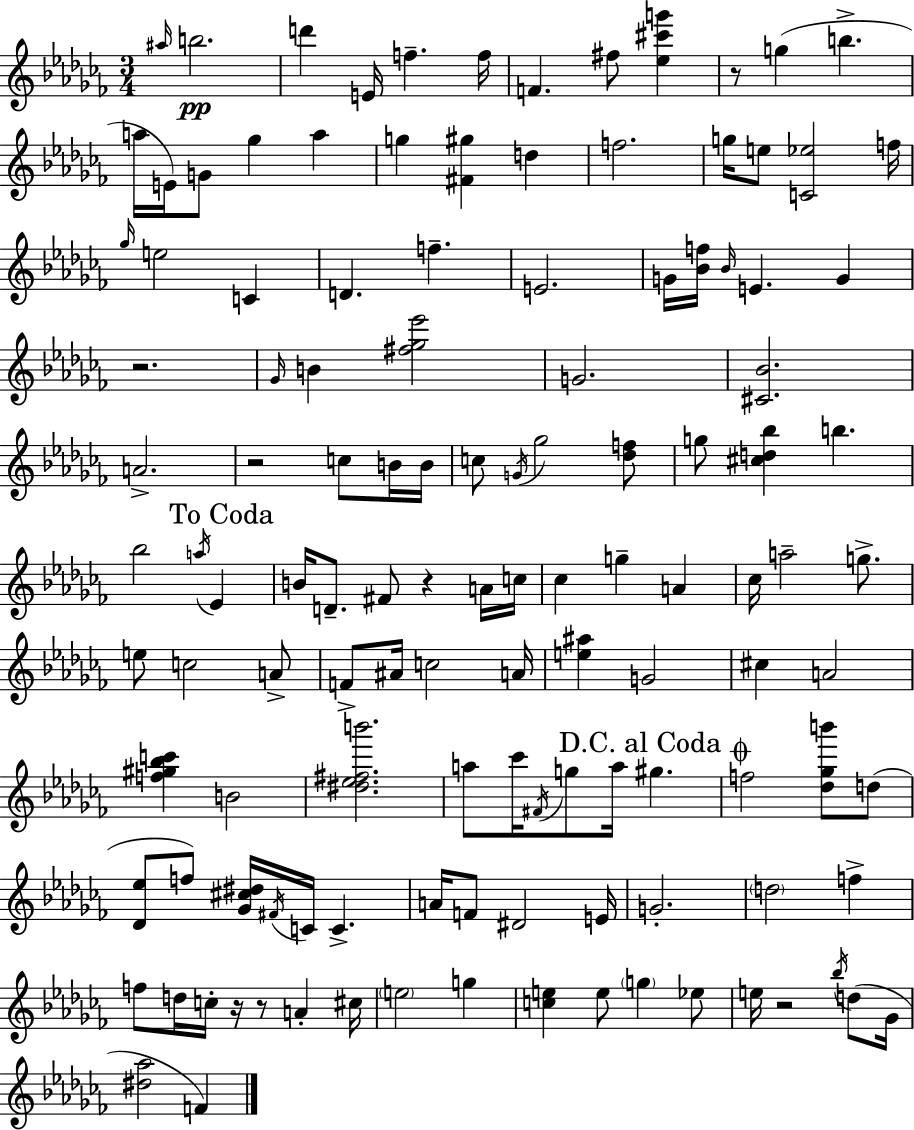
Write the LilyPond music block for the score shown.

{
  \clef treble
  \numericTimeSignature
  \time 3/4
  \key aes \minor
  \grace { ais''16 }\pp b''2. | d'''4 e'16 f''4.-- f''16 | f'4. fis''8 <ees'' cis''' g'''>4 | r8 g''4( b''4.-> | \break a''16 e'16) g'8 ges''4 a''4 | g''4 <fis' gis''>4 d''4 | f''2. | g''16 e''8 <c' ees''>2 f''16 | \break \grace { ges''16 } e''2 c'4 | d'4. f''4.-- | e'2. | g'16 <bes' f''>16 \grace { bes'16 } e'4. g'4 | \break r2. | \grace { ges'16 } b'4 <fis'' ges'' ees'''>2 | g'2. | <cis' bes'>2. | \break a'2.-> | r2 c''8 b'16 b'16 | c''8 \acciaccatura { g'16 } ges''2 <des'' f''>8 | g''8 <cis'' d'' bes''>4 b''4. | \break bes''2 \acciaccatura { a''16 } ees'4 | \once \override Score.RehearsalMark.break-visibility = #begin-of-line-invisible \once \override Score.RehearsalMark.self-alignment-X = #RIGHT \mark "To Coda" b'16 d'8.-- fis'8 r4 a'16 c''16 | ces''4 g''4-- a'4 | ces''16 a''2-- g''8.-> | \break e''8 c''2 a'8-> | f'8-> ais'16 c''2 a'16 | <e'' ais''>4 g'2 | cis''4 a'2 | \break <f'' gis'' bes'' c'''>4 b'2 | <dis'' ees'' fis'' b'''>2. | a''8 ces'''16 \acciaccatura { fis'16 } g''8 a''16 gis''4. | \once \override Score.RehearsalMark.break-visibility = #begin-of-line-invisible \once \override Score.RehearsalMark.self-alignment-X = #RIGHT \mark "D.C. al Coda" <>^\markup { \musicglyph "scripts.coda" } f''2 <des'' ges'' b'''>8 d''8( | \break <des' ees''>8 f''8) <ges' cis'' dis''>16 \acciaccatura { fis'16 } c'16 c'4.-> | a'16 f'8 dis'2 e'16 | g'2.-. | \parenthesize d''2 f''4-> | \break f''8 d''16 c''16-. r16 r8 a'4-. cis''16 | \parenthesize e''2 g''4 | <c'' e''>4 e''8 \parenthesize g''4 ees''8 | e''16 r2 \acciaccatura { bes''16 }( d''8 ges'16 | \break <dis'' aes''>2 f'4) | \bar "|."
}